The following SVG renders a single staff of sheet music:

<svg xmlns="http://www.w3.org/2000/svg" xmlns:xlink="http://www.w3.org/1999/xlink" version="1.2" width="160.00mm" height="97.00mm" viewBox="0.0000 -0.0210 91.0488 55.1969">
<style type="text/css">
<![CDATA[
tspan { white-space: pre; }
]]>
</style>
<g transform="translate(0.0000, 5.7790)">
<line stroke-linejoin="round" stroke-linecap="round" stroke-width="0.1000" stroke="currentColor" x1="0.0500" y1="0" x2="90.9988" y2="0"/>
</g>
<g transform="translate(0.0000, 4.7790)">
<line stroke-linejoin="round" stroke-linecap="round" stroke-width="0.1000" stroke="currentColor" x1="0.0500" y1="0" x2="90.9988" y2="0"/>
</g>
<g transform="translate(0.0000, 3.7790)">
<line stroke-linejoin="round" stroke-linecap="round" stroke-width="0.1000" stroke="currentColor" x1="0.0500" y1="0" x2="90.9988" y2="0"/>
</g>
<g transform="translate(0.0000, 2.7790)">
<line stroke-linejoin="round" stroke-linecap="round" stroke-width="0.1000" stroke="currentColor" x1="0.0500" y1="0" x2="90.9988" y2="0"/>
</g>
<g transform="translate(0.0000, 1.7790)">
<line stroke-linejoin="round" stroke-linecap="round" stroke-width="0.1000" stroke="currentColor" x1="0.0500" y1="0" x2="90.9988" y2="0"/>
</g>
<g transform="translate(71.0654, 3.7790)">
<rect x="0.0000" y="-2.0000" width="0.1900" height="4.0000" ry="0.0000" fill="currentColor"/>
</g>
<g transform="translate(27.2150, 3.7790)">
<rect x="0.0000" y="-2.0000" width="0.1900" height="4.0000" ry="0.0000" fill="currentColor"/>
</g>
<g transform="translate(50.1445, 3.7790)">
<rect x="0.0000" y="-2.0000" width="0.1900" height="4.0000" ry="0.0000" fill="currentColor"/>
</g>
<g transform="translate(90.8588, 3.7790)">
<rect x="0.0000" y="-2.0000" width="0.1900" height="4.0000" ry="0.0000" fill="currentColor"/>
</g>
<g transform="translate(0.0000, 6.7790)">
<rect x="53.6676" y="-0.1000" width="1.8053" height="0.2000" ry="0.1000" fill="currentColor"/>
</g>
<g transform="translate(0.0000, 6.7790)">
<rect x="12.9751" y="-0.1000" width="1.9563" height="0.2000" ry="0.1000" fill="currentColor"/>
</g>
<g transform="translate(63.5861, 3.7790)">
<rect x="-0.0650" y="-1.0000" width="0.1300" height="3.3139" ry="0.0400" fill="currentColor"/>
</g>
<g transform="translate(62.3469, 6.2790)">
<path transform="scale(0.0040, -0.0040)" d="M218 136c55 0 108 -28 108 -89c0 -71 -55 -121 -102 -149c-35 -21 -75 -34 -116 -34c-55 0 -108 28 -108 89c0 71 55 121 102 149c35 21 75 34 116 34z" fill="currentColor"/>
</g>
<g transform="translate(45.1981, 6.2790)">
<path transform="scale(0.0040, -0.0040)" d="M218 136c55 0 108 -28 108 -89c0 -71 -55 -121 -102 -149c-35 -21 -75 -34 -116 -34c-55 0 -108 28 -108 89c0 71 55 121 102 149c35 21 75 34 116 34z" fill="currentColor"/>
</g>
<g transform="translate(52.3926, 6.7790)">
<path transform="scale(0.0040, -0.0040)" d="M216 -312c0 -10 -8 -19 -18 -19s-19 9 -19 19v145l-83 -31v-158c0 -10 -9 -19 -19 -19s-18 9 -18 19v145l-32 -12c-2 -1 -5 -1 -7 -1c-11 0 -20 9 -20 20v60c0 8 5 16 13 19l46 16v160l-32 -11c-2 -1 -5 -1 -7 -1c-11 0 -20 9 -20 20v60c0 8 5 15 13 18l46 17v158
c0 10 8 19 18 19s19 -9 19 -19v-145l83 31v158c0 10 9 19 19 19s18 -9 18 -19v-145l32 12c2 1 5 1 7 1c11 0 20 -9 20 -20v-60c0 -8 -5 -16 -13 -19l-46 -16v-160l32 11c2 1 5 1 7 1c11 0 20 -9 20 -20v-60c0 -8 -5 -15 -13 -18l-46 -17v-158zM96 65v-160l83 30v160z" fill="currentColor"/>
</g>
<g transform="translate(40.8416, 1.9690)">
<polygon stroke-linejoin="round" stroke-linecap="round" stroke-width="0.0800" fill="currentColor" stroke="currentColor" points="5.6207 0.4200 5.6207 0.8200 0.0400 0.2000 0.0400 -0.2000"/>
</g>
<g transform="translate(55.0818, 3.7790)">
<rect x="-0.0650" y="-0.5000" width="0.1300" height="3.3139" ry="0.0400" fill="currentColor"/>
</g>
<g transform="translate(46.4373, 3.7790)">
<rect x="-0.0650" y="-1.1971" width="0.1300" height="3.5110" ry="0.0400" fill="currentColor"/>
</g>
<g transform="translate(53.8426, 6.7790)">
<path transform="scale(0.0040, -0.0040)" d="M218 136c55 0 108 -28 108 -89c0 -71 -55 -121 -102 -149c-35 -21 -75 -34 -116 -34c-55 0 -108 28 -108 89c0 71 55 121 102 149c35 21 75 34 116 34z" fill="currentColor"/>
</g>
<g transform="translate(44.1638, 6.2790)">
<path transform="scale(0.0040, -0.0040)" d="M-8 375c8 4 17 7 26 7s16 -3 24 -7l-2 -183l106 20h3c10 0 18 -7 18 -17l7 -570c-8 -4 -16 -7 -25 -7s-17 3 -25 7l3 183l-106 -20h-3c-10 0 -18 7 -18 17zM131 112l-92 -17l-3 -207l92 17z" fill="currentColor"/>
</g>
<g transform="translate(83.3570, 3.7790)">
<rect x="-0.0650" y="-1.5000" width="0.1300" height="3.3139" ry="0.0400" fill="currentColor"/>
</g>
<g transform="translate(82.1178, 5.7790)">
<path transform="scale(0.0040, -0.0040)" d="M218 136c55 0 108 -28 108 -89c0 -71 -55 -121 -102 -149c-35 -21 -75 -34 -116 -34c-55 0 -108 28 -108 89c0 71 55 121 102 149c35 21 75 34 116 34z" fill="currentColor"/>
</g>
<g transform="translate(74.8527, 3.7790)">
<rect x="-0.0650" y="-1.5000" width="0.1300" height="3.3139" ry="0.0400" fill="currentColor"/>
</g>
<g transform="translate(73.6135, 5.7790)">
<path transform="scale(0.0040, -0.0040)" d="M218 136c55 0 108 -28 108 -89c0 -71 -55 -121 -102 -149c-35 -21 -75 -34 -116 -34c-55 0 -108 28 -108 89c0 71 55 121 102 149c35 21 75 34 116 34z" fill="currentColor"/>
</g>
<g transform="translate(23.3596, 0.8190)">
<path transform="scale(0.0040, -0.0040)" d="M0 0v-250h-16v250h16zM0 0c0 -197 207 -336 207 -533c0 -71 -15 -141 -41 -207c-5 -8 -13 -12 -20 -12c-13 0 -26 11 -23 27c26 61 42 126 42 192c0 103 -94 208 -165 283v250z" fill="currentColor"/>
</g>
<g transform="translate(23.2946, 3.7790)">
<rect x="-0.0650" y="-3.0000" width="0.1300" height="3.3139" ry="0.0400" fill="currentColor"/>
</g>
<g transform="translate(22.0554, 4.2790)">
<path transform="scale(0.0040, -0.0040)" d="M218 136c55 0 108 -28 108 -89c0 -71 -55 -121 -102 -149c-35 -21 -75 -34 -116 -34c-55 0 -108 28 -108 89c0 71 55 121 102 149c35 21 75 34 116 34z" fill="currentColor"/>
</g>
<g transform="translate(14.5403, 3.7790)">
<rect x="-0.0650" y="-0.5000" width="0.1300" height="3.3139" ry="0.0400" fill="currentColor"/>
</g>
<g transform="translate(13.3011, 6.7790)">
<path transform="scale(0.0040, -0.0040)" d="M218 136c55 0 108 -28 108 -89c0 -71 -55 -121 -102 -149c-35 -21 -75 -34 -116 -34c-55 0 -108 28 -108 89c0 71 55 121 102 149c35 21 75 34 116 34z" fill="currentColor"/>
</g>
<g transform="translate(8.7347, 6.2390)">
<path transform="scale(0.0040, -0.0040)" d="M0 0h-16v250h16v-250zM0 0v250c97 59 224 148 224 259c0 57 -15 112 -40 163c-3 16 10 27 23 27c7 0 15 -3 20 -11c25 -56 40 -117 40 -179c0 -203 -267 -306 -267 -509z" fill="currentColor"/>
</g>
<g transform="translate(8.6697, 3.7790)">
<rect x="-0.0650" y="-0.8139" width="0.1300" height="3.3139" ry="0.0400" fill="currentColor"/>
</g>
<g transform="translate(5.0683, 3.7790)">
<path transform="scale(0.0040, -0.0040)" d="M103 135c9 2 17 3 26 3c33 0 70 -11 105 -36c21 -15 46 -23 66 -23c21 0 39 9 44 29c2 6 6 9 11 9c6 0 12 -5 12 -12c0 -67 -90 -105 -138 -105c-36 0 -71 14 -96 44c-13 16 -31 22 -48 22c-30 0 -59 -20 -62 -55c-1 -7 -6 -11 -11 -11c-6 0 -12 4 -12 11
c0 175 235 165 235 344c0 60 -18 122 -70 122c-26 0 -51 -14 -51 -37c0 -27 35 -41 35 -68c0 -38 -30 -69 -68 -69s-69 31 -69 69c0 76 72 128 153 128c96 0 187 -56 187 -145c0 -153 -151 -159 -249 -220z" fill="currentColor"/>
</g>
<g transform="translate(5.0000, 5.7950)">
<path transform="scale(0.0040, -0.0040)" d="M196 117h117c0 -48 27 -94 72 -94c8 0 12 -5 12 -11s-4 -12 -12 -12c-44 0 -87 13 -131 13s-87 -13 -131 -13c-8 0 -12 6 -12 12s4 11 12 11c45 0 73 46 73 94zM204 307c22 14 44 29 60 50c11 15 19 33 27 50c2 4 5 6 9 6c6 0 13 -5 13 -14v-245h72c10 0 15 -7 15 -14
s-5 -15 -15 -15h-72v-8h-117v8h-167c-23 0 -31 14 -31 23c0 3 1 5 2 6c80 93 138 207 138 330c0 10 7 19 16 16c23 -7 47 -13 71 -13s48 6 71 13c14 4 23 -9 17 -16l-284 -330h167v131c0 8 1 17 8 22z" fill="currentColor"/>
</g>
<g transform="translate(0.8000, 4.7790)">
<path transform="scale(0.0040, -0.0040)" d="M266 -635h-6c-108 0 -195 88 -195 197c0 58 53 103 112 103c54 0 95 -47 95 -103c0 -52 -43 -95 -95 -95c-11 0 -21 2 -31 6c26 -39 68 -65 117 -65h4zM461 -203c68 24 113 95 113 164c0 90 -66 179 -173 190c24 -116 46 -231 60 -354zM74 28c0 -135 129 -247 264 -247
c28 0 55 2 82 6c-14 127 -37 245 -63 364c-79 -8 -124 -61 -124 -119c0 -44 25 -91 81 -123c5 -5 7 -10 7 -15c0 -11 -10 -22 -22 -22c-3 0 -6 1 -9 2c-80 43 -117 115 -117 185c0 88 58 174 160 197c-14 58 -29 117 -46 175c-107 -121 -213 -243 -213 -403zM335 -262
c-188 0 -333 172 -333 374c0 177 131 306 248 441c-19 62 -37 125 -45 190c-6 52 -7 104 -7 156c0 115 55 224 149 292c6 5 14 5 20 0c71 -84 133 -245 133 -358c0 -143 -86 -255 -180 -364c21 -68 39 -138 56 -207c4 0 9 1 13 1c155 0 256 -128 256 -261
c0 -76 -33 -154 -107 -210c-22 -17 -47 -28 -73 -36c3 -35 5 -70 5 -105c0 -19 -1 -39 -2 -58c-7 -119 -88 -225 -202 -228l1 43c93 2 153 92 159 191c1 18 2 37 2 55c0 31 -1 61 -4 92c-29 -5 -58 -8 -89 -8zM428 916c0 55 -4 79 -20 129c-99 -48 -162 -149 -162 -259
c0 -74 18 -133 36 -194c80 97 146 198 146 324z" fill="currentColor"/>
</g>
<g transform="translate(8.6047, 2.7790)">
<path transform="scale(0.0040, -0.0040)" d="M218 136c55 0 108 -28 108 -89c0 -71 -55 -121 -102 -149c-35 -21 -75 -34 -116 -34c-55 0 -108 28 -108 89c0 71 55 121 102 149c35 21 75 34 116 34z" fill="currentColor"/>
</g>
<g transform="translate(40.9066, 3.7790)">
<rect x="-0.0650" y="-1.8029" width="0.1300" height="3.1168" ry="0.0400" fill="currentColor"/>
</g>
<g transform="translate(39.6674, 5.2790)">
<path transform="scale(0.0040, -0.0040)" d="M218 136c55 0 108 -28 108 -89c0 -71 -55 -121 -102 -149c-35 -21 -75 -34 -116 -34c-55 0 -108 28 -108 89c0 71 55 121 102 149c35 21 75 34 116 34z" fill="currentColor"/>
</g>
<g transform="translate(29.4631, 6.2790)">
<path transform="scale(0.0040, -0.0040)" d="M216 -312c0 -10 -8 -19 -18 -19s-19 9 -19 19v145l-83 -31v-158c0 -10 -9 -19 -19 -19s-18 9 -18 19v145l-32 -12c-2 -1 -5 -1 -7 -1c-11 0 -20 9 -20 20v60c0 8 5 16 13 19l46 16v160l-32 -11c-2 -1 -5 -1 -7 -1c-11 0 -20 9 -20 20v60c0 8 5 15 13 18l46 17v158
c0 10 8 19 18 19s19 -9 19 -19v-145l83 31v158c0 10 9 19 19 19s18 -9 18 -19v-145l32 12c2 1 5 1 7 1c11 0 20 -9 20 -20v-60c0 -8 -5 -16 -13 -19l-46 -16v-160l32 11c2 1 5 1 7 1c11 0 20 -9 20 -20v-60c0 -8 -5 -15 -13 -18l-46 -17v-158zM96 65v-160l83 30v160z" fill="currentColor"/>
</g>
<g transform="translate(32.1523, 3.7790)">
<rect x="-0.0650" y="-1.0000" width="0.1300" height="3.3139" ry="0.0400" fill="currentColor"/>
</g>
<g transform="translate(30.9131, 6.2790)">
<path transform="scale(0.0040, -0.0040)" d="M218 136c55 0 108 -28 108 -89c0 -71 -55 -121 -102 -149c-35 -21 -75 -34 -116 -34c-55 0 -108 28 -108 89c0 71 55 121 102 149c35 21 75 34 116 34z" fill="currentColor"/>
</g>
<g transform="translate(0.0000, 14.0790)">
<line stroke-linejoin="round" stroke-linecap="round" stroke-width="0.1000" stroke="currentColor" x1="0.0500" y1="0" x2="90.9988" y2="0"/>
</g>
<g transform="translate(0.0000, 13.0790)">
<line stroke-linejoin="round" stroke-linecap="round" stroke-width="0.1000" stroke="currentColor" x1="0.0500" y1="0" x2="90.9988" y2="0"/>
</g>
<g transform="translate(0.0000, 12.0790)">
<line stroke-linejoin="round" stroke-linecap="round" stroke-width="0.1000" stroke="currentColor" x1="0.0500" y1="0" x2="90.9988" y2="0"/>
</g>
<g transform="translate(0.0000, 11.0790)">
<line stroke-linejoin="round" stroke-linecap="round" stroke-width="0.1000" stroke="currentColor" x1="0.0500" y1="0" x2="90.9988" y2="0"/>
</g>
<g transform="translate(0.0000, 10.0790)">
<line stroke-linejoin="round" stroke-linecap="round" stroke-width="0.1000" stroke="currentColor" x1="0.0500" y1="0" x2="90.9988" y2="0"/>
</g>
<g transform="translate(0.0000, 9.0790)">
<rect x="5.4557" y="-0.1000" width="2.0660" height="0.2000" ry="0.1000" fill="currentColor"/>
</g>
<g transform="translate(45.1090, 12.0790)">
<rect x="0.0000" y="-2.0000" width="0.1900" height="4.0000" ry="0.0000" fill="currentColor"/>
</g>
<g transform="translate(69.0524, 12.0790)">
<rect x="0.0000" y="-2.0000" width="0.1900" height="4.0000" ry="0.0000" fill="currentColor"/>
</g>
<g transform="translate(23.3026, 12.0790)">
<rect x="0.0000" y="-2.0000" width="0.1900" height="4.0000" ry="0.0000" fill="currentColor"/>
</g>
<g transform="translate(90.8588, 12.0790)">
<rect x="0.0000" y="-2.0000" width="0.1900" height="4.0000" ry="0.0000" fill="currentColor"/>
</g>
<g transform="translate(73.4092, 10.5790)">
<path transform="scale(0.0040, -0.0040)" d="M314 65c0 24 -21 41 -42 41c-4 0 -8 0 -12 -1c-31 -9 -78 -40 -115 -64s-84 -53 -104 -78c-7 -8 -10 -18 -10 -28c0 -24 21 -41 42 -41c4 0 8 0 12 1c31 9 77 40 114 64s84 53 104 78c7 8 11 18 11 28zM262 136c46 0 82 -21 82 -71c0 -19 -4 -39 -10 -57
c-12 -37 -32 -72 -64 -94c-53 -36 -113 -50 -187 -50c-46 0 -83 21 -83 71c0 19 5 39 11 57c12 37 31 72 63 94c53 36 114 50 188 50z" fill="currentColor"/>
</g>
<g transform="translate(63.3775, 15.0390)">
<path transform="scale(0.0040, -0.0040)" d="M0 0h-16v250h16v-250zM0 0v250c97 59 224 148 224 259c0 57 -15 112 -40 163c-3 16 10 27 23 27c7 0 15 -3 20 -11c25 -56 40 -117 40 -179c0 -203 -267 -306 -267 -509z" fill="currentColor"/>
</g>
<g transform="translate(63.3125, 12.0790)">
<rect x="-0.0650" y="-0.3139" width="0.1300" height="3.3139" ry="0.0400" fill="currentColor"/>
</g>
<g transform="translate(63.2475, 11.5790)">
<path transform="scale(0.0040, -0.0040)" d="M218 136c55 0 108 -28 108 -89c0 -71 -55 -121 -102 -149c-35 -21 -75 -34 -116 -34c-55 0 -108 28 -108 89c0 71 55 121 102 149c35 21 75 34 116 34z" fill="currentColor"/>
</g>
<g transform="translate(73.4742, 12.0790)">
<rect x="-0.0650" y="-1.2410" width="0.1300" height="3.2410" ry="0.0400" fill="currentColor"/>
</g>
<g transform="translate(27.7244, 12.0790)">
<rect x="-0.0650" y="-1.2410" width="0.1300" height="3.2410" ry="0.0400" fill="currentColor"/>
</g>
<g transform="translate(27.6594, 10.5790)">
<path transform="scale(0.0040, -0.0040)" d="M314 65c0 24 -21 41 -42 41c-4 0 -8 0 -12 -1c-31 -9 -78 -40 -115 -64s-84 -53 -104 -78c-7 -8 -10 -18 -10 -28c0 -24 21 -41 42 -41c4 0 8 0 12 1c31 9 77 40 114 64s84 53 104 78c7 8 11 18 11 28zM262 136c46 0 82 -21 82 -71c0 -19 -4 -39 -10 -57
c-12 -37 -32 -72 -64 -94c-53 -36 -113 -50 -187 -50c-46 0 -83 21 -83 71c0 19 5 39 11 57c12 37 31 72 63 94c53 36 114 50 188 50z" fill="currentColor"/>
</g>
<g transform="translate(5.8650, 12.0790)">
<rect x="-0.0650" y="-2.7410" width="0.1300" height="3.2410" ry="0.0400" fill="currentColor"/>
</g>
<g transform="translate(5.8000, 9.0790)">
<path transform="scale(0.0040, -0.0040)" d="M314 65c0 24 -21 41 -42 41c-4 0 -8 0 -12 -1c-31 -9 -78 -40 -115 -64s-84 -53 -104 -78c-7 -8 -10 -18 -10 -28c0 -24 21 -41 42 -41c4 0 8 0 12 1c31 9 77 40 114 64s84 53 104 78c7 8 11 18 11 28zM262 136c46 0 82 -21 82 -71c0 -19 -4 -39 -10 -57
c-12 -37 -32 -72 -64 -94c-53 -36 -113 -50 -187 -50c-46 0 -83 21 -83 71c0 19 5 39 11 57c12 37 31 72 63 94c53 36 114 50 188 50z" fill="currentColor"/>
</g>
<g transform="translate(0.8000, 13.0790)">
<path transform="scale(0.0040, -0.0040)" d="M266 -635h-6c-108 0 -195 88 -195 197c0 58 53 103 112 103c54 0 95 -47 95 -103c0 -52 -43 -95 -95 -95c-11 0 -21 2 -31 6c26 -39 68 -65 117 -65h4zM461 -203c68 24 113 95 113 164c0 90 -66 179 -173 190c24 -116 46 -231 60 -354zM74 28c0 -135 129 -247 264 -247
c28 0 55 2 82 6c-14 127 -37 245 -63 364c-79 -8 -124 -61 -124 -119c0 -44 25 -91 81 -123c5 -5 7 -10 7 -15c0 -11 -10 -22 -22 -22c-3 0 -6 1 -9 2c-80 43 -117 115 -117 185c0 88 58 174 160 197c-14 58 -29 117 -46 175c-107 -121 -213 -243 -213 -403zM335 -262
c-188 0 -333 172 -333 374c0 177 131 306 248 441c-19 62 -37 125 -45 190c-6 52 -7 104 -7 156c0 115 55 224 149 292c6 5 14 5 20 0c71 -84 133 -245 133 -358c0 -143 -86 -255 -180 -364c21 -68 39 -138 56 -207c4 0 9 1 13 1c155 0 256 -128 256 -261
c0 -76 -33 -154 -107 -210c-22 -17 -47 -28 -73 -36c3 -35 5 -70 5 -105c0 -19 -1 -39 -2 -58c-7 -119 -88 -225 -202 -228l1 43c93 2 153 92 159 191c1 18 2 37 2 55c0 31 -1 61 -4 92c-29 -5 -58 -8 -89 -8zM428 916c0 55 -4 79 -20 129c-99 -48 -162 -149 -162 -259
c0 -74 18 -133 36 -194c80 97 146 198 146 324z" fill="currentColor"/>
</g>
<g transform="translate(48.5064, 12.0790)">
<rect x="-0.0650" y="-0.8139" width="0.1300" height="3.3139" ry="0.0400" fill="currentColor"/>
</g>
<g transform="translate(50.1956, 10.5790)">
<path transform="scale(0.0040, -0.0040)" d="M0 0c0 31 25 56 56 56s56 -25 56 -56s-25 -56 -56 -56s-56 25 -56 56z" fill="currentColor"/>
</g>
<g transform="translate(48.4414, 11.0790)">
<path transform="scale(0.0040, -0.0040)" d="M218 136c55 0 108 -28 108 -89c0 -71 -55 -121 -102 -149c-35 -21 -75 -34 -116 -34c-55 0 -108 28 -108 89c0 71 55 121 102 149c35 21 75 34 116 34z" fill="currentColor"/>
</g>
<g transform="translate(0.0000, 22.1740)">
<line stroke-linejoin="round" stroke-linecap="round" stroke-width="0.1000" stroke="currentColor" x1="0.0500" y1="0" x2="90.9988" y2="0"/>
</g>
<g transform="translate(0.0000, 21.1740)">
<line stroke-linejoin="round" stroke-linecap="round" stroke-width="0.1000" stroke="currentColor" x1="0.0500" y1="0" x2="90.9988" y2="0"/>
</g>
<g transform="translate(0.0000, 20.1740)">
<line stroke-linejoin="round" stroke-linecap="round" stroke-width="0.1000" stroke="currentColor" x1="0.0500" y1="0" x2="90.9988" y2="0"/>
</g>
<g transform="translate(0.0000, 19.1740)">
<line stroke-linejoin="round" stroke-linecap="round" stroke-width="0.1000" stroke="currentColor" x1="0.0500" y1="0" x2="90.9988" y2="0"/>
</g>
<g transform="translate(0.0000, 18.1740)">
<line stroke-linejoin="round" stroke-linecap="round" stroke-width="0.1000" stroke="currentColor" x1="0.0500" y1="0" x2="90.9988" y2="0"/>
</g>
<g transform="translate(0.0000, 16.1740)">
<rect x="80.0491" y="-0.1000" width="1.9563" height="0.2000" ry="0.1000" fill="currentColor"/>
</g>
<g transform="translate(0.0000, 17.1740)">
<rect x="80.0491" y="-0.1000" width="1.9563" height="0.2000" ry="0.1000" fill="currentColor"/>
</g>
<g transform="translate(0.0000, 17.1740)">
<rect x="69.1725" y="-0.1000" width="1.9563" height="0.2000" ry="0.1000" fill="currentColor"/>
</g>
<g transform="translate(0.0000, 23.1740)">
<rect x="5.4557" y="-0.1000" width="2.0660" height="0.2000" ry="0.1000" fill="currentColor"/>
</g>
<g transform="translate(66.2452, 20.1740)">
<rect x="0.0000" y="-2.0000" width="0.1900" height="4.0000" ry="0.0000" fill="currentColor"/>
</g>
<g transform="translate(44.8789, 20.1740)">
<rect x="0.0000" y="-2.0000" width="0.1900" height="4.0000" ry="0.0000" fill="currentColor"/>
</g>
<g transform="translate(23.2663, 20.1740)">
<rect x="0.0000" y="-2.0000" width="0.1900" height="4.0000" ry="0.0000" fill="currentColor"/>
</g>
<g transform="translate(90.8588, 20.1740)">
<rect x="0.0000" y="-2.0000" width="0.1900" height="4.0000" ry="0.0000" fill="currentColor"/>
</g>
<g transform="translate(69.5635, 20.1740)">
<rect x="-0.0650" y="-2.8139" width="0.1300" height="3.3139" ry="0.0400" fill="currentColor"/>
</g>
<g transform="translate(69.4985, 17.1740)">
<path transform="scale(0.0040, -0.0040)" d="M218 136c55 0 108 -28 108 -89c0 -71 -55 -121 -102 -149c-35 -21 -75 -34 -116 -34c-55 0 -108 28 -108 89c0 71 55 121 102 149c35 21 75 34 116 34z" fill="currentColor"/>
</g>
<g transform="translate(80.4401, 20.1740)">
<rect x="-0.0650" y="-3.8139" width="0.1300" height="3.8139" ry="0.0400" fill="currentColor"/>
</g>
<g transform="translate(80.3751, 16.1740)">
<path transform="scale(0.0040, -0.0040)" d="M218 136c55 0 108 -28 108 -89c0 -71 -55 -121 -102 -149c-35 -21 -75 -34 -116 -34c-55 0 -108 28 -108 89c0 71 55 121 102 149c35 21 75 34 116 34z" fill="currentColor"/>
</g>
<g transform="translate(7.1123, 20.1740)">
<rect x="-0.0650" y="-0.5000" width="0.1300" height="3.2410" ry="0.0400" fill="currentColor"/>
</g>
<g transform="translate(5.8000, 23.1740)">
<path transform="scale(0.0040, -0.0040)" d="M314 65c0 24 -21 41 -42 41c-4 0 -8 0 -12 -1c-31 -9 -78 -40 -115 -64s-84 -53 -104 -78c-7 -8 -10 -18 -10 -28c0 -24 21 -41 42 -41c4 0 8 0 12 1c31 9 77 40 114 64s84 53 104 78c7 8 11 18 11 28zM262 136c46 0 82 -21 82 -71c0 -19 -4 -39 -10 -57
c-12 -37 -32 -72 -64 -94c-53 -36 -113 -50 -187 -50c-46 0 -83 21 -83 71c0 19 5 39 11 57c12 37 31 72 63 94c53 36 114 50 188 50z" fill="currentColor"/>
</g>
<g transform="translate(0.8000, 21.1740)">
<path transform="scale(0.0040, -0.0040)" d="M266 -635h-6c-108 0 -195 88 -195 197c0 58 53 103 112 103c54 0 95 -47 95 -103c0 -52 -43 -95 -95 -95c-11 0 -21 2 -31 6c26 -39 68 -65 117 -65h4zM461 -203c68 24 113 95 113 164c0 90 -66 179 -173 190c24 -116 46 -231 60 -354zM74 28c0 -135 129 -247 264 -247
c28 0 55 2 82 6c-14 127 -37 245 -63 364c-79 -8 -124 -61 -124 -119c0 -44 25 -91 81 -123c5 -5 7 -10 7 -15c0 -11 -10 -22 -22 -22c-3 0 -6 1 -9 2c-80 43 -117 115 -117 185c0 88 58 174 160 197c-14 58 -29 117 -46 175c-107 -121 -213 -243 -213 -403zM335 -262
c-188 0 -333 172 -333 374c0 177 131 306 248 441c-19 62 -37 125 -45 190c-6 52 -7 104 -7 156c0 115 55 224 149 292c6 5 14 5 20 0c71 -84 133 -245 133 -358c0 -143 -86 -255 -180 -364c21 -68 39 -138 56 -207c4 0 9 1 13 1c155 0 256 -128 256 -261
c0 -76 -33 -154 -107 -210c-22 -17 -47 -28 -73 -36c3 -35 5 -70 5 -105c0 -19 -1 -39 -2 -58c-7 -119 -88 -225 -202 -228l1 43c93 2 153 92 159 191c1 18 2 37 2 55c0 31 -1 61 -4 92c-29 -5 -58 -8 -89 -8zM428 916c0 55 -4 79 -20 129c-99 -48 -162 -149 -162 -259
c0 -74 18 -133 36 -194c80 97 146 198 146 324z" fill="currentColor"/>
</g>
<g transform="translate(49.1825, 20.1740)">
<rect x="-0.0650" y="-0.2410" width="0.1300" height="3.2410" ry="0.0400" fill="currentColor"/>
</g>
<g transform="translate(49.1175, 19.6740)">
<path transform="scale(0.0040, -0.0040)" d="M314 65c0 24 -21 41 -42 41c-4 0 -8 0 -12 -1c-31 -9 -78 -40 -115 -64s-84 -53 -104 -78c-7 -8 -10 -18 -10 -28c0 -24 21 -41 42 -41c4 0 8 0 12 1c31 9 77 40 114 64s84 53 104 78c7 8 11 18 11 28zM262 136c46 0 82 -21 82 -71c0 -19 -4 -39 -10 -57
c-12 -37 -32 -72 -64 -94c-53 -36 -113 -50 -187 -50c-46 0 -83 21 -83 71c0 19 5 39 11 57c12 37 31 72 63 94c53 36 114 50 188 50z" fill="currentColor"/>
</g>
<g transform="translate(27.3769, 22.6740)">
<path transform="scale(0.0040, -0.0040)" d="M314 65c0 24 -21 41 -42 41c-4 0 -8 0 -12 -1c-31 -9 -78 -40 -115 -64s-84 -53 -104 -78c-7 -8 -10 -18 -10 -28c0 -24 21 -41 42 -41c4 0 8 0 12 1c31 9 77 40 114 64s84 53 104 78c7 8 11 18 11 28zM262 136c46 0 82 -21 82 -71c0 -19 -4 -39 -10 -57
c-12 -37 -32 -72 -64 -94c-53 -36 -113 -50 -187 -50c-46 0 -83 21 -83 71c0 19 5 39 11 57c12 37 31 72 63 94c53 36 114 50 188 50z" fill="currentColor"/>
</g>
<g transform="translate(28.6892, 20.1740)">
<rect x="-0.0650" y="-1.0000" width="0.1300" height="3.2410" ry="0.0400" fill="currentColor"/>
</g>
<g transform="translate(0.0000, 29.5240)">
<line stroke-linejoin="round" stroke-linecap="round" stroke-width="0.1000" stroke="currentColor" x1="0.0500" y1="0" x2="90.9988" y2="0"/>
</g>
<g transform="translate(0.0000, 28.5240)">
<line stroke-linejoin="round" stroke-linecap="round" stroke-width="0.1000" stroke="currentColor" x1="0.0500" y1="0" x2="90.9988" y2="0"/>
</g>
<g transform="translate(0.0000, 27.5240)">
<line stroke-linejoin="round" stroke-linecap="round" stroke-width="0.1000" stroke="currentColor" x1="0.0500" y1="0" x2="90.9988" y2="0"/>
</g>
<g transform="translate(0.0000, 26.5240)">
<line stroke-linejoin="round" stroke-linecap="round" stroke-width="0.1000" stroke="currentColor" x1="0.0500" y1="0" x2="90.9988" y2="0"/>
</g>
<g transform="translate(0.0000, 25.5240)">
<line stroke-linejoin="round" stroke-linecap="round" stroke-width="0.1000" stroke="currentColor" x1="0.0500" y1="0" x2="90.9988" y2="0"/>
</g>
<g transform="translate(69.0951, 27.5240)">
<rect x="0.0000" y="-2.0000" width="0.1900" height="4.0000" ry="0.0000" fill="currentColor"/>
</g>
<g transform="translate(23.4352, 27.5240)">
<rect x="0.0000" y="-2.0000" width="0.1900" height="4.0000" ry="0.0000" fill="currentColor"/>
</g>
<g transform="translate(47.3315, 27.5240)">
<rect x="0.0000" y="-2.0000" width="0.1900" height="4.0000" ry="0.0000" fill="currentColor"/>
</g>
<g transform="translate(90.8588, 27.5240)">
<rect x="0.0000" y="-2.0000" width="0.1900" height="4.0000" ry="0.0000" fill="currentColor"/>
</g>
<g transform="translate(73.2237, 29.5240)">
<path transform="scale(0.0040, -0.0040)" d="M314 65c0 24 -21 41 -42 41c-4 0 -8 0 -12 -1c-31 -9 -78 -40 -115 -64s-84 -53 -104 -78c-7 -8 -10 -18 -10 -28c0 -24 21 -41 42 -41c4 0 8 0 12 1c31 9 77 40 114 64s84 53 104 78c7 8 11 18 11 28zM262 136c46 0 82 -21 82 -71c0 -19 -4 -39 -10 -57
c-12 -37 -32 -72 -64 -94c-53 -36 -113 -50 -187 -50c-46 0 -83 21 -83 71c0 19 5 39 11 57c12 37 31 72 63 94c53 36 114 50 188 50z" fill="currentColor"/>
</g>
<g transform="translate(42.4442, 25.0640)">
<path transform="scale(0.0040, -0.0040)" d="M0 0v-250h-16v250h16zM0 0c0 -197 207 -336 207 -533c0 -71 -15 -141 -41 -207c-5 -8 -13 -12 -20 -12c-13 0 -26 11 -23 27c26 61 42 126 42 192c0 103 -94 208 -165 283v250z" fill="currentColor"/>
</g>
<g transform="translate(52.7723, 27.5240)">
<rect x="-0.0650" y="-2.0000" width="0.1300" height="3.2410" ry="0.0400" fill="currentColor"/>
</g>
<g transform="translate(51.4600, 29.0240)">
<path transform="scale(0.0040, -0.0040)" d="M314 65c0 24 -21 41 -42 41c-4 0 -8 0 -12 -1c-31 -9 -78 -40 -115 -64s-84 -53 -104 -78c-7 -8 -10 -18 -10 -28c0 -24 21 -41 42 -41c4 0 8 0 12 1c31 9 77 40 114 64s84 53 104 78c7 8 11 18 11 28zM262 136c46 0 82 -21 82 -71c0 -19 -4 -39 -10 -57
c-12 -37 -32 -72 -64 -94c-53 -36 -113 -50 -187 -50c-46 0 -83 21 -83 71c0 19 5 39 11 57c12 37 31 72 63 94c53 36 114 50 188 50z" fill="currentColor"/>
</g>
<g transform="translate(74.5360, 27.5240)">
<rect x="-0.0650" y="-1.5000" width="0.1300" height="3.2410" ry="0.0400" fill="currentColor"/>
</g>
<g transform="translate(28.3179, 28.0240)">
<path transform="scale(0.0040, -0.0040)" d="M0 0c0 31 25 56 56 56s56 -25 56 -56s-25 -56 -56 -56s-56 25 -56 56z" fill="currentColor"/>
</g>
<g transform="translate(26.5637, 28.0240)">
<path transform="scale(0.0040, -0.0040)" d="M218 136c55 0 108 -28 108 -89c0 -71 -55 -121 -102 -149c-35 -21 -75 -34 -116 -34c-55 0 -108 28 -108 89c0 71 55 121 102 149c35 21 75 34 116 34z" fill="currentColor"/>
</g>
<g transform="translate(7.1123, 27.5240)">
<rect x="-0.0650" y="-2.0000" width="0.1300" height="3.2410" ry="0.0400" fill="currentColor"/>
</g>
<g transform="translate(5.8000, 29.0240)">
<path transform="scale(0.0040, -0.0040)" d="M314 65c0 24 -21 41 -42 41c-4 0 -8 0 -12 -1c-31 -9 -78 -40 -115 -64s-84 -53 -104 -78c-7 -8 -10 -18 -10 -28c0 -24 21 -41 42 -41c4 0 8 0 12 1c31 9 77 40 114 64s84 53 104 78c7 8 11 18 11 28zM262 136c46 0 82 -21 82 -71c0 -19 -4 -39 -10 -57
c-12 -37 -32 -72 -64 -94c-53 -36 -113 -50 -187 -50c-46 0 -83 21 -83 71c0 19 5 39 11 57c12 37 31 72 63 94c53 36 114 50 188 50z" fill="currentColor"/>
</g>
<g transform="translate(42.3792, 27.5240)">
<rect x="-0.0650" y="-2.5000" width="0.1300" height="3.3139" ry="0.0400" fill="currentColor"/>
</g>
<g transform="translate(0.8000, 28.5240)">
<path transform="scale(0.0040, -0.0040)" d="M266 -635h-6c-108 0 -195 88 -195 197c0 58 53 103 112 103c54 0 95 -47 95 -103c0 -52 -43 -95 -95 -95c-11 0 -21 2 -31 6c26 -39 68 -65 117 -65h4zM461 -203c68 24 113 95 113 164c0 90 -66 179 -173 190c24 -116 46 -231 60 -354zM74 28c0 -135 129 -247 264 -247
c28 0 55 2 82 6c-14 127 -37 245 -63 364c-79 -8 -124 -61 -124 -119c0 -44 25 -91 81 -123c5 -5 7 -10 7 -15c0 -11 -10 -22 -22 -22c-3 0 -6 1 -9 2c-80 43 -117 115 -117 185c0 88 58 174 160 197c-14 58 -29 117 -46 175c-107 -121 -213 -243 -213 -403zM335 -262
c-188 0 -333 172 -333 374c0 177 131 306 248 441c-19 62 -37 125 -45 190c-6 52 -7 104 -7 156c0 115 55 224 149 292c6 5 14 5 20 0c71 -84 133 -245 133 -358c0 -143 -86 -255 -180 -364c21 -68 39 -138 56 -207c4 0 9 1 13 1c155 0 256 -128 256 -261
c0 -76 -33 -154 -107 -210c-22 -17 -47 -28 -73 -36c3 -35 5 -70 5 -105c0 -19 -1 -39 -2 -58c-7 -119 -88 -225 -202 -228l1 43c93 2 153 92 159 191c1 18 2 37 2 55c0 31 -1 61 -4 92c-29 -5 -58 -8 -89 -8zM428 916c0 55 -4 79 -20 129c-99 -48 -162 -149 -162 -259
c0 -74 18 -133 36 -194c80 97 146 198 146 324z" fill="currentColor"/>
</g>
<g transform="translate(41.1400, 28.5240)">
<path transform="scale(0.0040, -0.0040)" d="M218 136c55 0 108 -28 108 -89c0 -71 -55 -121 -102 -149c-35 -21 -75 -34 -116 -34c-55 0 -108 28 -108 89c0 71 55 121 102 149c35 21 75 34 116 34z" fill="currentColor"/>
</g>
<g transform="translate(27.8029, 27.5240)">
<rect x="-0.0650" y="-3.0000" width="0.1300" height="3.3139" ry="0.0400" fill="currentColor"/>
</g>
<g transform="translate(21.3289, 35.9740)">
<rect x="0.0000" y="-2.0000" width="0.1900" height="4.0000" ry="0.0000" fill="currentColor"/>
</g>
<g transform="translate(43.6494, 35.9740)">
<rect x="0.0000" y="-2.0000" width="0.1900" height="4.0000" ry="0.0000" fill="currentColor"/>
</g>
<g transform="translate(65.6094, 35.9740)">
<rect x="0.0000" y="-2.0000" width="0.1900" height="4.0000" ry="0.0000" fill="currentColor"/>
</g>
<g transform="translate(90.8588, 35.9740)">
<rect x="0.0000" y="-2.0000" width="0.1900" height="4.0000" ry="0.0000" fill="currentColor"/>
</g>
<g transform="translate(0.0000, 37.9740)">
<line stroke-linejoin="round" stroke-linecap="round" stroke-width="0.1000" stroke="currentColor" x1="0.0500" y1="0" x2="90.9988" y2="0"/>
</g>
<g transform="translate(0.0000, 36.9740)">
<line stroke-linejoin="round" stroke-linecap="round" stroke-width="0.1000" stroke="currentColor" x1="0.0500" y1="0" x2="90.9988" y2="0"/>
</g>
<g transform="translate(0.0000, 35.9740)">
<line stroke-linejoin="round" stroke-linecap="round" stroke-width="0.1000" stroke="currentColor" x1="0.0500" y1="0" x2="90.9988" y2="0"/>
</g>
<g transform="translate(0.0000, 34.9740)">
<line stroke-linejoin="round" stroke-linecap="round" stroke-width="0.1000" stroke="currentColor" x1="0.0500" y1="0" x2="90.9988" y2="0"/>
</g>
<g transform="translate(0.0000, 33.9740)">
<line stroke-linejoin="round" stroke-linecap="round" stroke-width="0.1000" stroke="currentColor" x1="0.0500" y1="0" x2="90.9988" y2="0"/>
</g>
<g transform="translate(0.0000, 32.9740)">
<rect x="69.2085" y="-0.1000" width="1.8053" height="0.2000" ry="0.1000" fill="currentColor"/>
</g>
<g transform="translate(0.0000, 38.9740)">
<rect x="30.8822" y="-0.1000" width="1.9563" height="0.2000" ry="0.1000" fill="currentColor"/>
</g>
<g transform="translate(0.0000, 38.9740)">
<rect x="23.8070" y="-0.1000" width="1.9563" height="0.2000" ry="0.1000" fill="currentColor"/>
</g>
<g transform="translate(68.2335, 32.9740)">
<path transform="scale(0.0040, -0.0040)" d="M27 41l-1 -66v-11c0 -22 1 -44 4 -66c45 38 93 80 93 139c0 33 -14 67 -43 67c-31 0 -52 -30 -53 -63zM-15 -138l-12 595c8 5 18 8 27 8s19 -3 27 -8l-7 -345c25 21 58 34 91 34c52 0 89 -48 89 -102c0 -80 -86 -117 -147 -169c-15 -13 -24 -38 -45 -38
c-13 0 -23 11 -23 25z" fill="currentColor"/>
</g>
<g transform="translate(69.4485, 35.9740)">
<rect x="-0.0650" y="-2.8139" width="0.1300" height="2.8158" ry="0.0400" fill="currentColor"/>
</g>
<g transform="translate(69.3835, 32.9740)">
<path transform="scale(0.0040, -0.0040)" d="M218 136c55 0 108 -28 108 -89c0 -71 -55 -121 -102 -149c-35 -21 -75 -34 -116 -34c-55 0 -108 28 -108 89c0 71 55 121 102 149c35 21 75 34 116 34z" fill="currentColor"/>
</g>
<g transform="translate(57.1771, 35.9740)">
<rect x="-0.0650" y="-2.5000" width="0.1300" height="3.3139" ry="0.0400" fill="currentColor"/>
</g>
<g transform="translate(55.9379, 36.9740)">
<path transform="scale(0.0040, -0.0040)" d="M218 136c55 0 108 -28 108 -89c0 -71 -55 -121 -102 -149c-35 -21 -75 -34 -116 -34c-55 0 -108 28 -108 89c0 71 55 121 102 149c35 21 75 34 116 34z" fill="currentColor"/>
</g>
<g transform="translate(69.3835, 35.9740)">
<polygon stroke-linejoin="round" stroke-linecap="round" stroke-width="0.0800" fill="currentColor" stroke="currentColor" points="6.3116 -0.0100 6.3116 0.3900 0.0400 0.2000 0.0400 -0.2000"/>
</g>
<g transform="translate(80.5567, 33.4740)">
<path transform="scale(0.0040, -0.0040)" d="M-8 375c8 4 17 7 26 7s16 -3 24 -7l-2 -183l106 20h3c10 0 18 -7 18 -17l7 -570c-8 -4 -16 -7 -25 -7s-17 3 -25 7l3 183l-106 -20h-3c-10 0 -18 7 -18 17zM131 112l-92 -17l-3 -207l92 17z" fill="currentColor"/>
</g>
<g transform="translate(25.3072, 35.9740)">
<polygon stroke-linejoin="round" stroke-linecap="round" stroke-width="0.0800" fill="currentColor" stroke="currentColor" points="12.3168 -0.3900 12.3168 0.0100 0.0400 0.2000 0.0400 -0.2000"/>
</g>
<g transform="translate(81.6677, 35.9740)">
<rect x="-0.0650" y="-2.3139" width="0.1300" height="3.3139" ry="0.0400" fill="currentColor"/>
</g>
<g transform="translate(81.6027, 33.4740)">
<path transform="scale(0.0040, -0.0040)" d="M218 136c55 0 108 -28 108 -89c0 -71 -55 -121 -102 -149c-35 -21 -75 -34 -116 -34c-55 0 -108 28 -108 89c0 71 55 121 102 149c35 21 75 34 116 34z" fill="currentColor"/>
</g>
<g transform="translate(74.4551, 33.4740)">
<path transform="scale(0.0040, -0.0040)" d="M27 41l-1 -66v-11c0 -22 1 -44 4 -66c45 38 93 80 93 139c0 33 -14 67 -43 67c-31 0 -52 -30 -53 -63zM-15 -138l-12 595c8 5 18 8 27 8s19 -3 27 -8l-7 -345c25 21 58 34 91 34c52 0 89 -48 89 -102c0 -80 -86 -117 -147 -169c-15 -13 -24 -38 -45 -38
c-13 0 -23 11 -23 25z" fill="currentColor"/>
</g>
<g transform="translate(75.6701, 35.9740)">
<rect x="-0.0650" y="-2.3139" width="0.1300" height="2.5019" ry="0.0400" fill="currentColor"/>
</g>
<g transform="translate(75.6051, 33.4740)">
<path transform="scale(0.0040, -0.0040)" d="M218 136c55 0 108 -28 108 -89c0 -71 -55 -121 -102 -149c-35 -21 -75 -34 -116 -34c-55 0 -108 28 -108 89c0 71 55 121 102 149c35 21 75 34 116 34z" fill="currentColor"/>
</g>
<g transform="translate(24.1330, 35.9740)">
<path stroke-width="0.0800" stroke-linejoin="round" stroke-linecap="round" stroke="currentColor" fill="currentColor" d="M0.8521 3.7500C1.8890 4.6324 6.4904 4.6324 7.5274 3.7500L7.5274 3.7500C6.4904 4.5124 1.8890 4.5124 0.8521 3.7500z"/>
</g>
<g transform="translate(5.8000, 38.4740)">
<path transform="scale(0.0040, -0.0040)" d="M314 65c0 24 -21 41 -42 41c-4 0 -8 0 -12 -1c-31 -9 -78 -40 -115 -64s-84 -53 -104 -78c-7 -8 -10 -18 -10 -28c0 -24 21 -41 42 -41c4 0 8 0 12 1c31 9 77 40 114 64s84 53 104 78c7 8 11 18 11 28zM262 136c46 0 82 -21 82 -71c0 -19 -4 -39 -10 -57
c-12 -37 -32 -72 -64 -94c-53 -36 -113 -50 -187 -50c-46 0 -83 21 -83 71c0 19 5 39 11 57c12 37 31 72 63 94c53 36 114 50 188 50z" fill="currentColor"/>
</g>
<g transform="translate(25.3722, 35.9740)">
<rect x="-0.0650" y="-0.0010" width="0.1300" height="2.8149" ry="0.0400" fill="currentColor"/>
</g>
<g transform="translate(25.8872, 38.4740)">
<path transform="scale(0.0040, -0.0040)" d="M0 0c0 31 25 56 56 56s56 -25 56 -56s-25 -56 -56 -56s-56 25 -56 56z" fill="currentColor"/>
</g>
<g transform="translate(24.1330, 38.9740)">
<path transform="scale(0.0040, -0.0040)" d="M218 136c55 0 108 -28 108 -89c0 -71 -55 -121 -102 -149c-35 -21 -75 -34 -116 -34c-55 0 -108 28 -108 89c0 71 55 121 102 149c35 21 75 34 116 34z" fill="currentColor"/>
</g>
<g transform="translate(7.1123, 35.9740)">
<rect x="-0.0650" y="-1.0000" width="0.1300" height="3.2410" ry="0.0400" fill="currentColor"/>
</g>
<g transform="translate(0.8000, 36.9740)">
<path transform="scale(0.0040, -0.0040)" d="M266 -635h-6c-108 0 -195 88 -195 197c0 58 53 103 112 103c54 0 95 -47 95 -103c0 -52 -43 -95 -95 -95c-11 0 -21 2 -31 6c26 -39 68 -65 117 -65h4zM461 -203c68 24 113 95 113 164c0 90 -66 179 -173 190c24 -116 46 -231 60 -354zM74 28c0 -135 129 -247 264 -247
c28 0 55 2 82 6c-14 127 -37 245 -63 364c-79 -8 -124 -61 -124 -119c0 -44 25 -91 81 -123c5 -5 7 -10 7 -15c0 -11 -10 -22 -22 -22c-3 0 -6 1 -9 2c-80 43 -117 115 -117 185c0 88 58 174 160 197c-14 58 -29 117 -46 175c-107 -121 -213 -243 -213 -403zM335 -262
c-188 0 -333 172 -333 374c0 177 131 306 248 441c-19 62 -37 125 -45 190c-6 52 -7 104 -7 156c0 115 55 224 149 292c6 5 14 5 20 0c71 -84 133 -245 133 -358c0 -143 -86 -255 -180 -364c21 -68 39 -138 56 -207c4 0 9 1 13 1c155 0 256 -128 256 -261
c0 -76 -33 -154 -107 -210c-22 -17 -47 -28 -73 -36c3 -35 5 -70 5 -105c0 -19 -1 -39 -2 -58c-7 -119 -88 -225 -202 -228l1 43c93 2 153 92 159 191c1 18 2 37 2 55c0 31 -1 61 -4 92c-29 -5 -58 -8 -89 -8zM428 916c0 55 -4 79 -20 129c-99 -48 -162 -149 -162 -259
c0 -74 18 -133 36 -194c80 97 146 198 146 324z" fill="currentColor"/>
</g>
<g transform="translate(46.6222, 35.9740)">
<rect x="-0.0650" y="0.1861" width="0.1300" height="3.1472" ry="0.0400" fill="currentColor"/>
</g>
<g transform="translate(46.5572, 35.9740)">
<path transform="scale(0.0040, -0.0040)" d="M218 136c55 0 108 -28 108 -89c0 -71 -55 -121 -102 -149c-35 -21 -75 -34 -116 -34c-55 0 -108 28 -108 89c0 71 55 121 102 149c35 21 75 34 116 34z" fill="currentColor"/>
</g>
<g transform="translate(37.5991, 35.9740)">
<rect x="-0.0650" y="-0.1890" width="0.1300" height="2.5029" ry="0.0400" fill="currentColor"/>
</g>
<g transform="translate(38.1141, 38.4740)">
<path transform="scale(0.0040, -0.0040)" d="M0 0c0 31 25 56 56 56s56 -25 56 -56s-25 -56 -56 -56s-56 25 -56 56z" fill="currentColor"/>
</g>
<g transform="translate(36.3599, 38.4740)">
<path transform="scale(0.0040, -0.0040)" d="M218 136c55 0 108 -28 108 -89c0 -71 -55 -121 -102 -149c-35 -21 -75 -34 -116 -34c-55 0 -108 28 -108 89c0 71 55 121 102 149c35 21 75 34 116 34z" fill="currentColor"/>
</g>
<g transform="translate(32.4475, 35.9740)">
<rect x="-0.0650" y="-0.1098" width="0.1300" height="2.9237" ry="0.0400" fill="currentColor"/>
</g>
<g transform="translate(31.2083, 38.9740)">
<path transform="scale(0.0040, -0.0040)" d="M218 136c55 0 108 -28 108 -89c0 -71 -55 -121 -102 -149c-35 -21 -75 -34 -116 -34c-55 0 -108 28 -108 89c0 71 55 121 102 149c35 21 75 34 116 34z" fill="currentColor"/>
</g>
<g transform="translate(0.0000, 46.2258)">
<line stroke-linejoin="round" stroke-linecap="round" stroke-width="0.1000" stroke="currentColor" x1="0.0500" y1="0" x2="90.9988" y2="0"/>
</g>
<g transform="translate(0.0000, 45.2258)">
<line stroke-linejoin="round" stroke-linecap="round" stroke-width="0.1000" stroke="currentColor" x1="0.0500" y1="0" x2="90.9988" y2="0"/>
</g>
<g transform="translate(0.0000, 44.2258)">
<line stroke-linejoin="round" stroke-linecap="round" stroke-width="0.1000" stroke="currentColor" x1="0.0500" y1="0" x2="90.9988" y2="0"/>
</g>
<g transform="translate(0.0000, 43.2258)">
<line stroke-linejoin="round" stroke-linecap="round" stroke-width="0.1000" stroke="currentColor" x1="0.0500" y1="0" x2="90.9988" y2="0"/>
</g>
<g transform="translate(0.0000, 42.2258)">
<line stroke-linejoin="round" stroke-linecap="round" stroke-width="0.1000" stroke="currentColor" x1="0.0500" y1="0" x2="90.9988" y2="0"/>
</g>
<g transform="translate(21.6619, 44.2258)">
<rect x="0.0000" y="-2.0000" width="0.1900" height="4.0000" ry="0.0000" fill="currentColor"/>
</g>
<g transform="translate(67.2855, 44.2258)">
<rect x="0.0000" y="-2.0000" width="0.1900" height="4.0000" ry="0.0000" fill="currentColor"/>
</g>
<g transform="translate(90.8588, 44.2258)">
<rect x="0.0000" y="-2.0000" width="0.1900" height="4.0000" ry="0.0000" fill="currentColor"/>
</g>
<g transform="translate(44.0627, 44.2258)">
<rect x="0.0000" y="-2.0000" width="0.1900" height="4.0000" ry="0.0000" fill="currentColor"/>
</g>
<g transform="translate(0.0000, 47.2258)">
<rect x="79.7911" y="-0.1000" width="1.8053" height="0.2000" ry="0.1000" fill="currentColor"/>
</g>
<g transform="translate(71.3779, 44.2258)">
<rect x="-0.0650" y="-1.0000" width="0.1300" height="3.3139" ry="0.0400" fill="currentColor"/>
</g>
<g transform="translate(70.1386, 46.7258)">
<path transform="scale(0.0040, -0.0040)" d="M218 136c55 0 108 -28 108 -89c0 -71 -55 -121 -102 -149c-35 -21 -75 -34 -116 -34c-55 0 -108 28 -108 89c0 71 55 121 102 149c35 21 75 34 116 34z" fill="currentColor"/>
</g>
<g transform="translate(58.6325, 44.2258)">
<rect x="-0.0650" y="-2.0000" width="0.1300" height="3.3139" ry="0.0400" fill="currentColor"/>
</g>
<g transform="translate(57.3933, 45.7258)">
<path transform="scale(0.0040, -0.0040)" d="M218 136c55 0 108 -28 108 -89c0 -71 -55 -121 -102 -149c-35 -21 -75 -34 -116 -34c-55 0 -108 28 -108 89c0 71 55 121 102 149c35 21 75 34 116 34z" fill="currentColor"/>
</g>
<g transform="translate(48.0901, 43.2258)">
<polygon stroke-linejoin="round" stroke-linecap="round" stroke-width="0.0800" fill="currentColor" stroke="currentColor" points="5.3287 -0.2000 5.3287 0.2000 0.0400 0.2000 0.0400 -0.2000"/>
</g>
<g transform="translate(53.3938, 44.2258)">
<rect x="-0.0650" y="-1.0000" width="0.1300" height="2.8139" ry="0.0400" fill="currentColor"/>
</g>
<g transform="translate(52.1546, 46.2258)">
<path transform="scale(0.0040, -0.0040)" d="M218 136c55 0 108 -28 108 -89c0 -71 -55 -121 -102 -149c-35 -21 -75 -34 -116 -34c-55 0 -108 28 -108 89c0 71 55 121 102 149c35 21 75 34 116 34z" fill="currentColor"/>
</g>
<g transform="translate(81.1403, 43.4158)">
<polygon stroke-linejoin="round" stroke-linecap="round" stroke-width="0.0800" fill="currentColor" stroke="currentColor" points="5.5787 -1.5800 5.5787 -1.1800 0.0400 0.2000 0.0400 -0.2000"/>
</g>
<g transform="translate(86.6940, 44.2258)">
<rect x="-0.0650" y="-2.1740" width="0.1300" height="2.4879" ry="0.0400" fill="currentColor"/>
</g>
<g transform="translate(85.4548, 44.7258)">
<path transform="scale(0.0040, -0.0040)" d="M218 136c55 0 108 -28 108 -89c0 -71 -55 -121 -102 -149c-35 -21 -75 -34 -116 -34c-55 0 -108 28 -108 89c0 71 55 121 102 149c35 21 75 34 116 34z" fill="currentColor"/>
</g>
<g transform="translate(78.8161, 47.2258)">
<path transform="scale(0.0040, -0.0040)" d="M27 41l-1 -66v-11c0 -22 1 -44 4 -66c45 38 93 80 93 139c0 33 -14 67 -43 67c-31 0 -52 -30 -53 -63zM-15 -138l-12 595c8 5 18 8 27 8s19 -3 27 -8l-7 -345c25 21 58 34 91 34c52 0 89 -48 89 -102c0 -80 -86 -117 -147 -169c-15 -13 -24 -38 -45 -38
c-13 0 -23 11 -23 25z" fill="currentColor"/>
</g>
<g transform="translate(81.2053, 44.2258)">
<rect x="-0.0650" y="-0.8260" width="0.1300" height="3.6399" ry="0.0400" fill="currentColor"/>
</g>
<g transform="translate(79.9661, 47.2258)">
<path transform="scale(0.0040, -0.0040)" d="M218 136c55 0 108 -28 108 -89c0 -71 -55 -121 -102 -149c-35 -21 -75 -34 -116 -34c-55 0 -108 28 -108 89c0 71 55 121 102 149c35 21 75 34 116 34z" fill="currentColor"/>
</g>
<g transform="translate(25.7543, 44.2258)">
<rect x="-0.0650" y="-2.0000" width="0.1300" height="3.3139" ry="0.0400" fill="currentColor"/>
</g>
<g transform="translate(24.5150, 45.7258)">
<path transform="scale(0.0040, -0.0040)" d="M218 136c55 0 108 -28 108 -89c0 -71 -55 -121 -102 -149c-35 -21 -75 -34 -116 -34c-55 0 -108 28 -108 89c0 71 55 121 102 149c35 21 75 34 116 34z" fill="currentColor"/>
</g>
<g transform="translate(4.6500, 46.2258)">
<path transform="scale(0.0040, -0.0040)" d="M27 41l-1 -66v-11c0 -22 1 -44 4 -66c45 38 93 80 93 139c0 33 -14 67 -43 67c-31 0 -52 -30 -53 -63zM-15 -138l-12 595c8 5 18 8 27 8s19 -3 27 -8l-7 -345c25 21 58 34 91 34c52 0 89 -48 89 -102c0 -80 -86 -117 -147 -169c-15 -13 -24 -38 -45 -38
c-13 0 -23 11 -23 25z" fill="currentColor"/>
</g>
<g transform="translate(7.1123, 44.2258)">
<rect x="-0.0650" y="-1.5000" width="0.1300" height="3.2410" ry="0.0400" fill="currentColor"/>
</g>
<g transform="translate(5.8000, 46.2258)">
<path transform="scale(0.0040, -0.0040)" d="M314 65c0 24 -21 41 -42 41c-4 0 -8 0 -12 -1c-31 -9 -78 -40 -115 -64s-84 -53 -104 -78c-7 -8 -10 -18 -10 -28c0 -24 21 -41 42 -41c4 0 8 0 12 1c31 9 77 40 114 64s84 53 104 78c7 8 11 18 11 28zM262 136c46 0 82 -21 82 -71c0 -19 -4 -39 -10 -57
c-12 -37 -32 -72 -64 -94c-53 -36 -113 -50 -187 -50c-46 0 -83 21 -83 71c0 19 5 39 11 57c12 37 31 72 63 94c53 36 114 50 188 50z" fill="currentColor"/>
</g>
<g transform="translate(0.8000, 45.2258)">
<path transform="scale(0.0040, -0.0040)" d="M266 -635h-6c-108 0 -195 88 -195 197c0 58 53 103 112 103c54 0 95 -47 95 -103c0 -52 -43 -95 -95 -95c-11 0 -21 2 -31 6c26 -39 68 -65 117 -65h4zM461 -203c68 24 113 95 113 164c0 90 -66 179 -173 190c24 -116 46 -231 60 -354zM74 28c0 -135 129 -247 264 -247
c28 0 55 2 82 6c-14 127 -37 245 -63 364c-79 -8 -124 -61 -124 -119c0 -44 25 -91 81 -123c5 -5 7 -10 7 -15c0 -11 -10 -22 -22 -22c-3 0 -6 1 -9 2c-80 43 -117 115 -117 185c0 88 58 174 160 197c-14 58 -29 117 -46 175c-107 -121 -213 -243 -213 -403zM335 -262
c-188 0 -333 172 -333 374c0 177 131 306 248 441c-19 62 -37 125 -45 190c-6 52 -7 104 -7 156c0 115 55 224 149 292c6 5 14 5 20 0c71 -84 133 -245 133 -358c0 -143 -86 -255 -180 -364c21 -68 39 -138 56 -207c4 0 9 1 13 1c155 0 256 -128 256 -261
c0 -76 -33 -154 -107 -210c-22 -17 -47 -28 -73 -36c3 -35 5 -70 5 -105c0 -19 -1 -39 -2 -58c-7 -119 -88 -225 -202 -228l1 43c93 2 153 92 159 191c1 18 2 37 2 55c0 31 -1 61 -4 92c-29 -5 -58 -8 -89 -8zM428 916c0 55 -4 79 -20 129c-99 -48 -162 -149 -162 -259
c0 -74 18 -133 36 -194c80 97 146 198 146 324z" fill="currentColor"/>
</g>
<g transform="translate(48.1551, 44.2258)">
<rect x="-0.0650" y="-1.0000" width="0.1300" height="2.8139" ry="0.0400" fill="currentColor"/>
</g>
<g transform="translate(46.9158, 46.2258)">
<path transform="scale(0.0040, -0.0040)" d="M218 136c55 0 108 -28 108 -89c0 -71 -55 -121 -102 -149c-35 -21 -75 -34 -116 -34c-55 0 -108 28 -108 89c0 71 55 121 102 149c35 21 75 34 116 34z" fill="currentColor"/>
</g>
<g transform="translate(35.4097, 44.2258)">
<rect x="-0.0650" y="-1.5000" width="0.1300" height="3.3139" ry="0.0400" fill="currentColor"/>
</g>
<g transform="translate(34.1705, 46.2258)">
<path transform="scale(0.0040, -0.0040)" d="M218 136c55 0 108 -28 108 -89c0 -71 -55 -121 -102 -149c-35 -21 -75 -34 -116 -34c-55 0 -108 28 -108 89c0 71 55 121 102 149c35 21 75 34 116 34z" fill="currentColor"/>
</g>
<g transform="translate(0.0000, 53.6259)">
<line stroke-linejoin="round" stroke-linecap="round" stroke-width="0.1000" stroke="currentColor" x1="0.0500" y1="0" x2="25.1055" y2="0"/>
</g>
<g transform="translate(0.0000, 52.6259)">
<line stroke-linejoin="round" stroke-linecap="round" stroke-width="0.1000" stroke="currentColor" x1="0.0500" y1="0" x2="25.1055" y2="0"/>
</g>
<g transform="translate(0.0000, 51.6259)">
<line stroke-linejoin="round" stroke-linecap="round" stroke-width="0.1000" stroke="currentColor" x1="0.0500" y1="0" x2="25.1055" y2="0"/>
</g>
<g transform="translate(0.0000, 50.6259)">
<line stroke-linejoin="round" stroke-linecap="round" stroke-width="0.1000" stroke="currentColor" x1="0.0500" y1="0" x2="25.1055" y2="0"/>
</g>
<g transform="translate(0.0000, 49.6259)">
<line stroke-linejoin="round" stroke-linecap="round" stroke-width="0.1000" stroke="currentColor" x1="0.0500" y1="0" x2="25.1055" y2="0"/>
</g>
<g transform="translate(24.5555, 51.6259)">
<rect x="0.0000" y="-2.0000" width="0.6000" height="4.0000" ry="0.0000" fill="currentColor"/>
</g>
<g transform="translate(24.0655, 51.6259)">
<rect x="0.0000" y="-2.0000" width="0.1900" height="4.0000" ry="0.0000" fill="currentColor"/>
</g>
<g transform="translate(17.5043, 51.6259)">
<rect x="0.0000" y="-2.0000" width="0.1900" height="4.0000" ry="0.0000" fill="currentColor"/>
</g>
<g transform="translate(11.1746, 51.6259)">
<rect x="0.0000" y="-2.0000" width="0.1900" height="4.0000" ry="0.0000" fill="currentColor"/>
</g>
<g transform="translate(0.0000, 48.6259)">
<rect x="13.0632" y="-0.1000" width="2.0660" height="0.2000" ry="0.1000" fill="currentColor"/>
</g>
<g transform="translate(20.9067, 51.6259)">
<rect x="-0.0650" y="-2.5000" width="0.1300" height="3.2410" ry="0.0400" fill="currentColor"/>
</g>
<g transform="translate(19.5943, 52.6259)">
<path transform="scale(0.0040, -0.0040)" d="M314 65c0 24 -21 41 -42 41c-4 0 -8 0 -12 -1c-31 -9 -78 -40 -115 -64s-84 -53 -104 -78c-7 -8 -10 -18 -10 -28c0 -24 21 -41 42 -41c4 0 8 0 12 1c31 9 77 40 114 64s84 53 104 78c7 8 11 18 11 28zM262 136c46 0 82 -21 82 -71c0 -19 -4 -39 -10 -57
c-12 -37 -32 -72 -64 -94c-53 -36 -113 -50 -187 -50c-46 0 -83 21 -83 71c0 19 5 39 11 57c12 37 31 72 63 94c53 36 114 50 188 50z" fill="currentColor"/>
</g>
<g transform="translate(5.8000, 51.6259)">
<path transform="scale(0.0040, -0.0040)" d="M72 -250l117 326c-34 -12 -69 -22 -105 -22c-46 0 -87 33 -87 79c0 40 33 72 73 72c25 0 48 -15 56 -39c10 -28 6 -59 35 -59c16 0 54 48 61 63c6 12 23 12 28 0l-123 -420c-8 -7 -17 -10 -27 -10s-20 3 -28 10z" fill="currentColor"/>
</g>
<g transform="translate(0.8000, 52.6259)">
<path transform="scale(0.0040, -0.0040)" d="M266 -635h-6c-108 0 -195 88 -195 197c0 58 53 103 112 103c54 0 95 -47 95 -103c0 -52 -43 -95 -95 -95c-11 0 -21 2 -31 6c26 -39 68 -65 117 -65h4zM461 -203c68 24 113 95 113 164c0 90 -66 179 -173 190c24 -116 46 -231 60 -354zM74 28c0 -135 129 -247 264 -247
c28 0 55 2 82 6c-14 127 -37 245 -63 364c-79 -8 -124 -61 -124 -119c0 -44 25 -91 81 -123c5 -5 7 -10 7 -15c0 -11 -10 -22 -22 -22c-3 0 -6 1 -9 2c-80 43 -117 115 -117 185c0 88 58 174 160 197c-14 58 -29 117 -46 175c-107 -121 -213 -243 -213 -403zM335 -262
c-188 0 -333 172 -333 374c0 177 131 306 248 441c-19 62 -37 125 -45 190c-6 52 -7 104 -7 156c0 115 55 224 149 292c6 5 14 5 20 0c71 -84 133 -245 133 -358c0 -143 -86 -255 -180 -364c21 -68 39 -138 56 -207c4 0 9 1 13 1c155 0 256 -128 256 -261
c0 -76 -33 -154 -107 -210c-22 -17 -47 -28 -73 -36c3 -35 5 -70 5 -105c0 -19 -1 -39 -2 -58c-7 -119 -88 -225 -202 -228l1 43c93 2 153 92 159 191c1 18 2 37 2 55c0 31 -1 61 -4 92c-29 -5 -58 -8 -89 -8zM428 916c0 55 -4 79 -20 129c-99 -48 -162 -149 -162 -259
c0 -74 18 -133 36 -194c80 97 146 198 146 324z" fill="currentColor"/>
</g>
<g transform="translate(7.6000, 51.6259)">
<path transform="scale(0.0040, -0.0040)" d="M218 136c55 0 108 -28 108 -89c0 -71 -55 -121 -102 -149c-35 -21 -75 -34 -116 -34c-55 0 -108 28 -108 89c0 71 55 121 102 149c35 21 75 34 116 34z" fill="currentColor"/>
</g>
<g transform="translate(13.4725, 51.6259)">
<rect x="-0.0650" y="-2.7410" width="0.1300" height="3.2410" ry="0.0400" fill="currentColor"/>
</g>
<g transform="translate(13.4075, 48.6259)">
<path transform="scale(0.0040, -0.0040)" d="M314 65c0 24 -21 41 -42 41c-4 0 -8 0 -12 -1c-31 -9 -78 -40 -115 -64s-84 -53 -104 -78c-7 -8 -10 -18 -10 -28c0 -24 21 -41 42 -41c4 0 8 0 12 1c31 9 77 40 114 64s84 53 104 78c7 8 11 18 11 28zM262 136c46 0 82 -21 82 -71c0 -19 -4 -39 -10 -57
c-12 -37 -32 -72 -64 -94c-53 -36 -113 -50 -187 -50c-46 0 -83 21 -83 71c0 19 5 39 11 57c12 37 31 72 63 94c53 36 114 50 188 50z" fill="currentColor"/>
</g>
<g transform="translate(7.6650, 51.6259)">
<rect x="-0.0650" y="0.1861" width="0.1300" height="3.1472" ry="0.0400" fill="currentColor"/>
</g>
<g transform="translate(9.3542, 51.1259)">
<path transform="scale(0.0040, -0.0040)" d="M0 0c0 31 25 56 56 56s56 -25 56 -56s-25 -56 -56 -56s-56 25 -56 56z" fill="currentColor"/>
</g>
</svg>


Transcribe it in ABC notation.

X:1
T:
M:2/4
L:1/8
K:C
d C2 A | ^D2 F =D | ^C2 D2 | E2 E2 |
a4 | e4 | d3 c | e4 |
C4 | D4 | c4 | a2 c'2 |
F4 | A3 G | F4 | E4 |
D4 | C3/2- C D3/2 | B2 G2 | _a _g =g2 |
_E4 | F2 E2 | E E F2 | D2 _C A |
z B3 | a4 | G4 |]